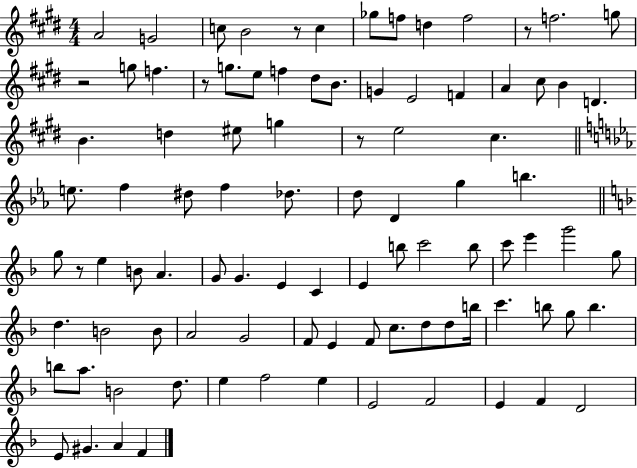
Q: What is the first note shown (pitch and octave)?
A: A4